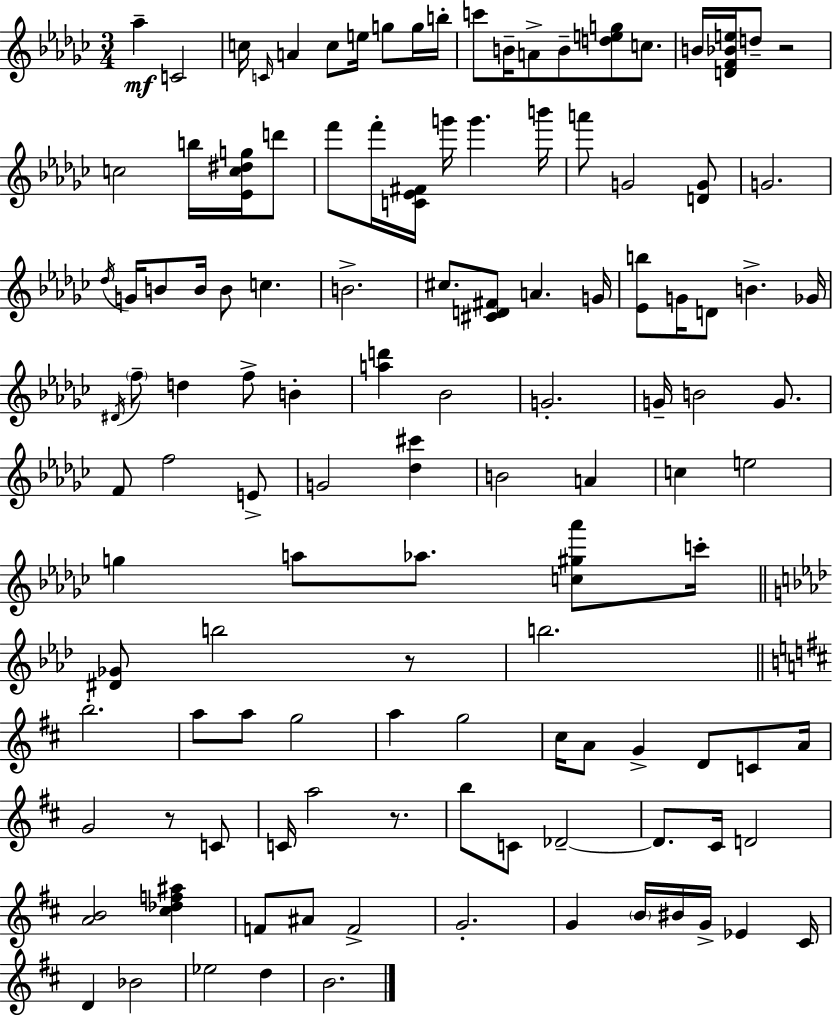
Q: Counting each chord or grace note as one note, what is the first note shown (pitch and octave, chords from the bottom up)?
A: Ab5